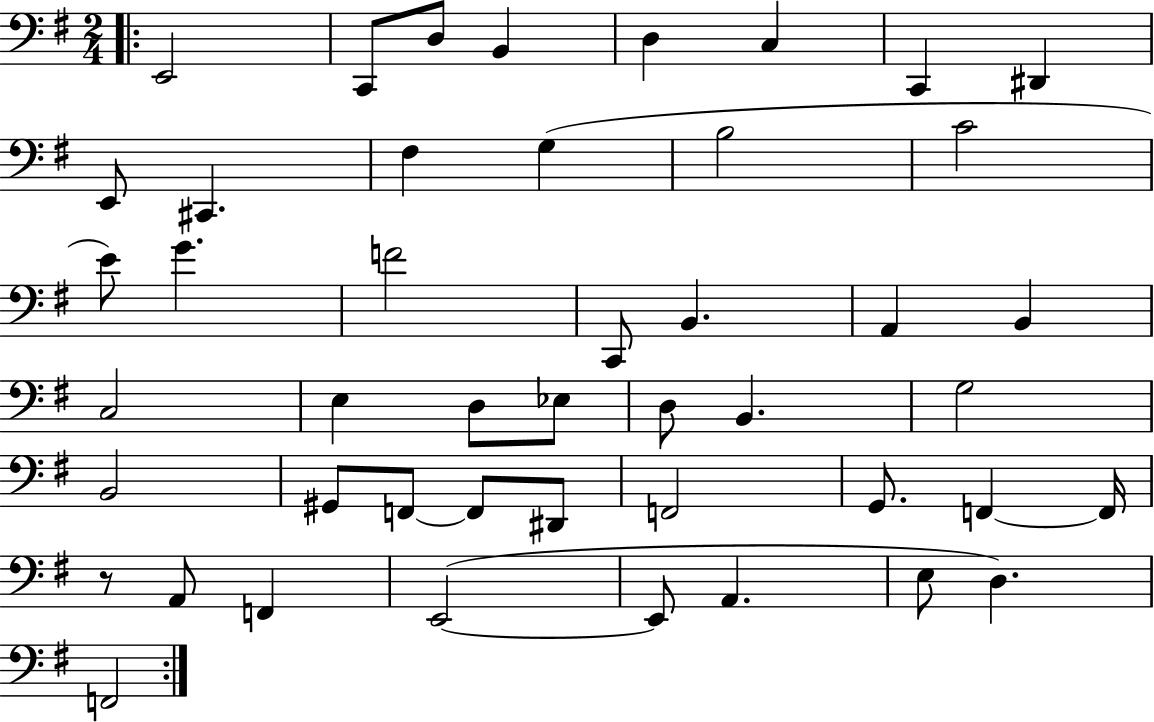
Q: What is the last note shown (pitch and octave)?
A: F2